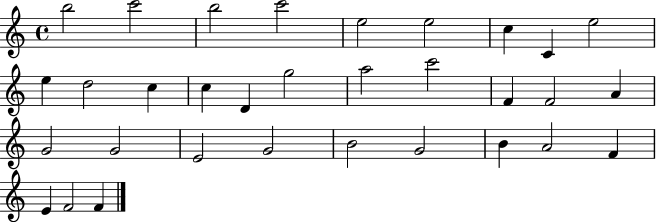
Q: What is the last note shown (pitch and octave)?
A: F4